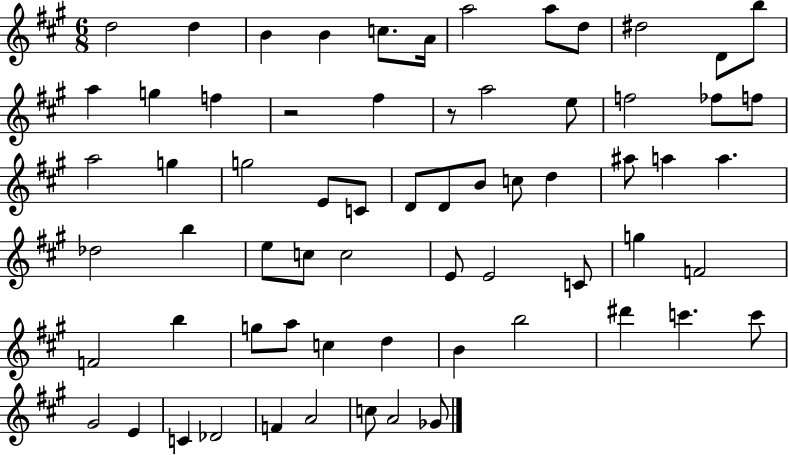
{
  \clef treble
  \numericTimeSignature
  \time 6/8
  \key a \major
  d''2 d''4 | b'4 b'4 c''8. a'16 | a''2 a''8 d''8 | dis''2 d'8 b''8 | \break a''4 g''4 f''4 | r2 fis''4 | r8 a''2 e''8 | f''2 fes''8 f''8 | \break a''2 g''4 | g''2 e'8 c'8 | d'8 d'8 b'8 c''8 d''4 | ais''8 a''4 a''4. | \break des''2 b''4 | e''8 c''8 c''2 | e'8 e'2 c'8 | g''4 f'2 | \break f'2 b''4 | g''8 a''8 c''4 d''4 | b'4 b''2 | dis'''4 c'''4. c'''8 | \break gis'2 e'4 | c'4 des'2 | f'4 a'2 | c''8 a'2 ges'8 | \break \bar "|."
}